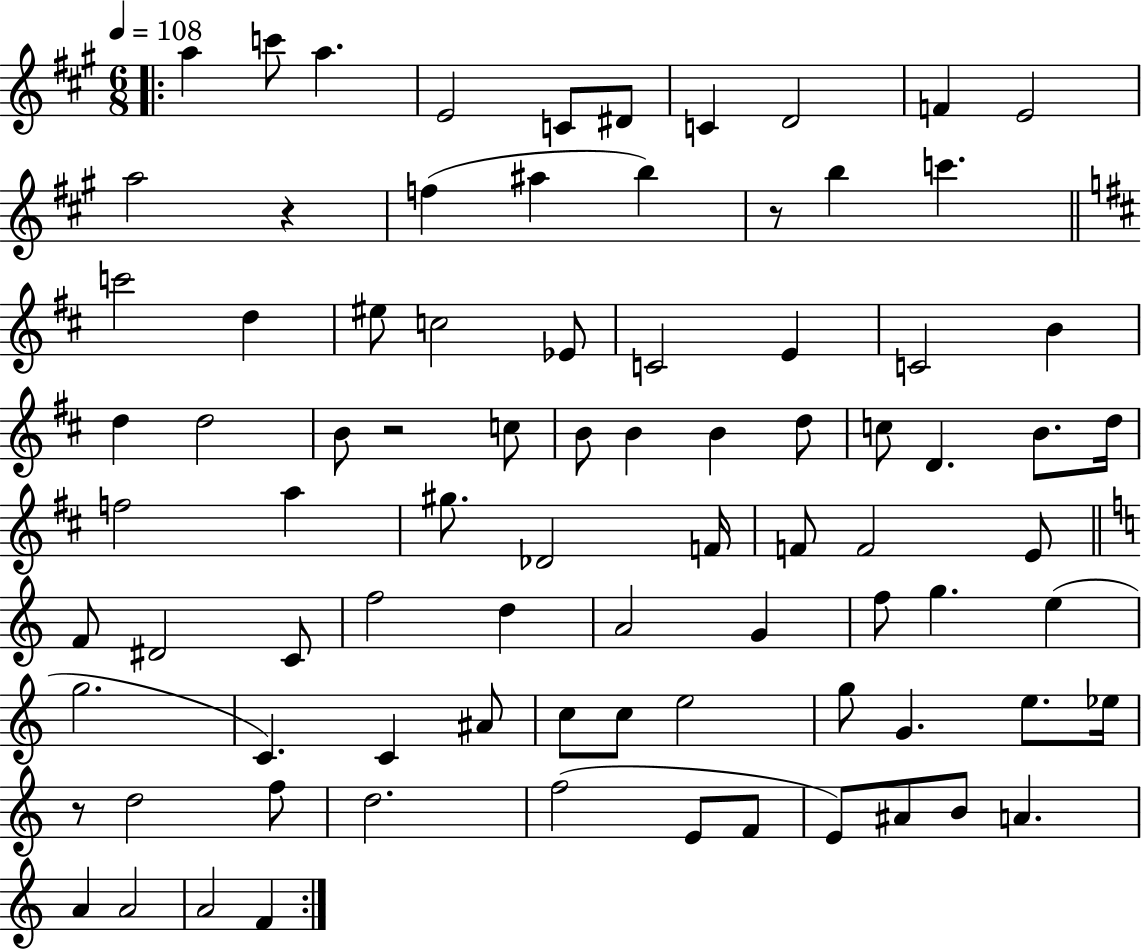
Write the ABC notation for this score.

X:1
T:
M:6/8
L:1/8
Q:1/4=108
K:A
|: a2 =c' a3 | E4 =C ^D | =C2 D4 | =F2 E4 |
a4 z2 | (=f2 ^a2 b2) | z b2 =c'3 ||
K:D
=c'4 d2 | ^e =c4 _E | =C4 E2 | =C4 B2 |
d2 d4 | B z4 =c | B B2 B2 d | =c D3 B3/2 d/2 |
=f4 a2 | ^g3/2 _D4 =F/2 | =F =F4 E ||
K:Am
F ^D4 C | f4 d2 | A4 G2 | f g3 (e2 |
g6 | C3) C2 ^A | c c e4 | g G3 e3/2 _e/2 |
z d4 f | d6 | (f4 E F | E) ^A B =A3 |
A2 A4 | A4 F2 :|